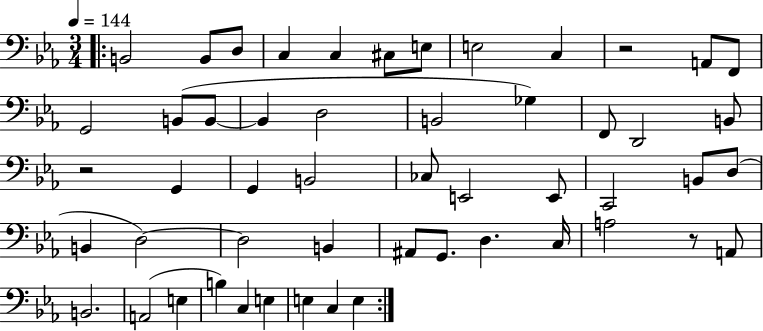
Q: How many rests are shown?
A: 3